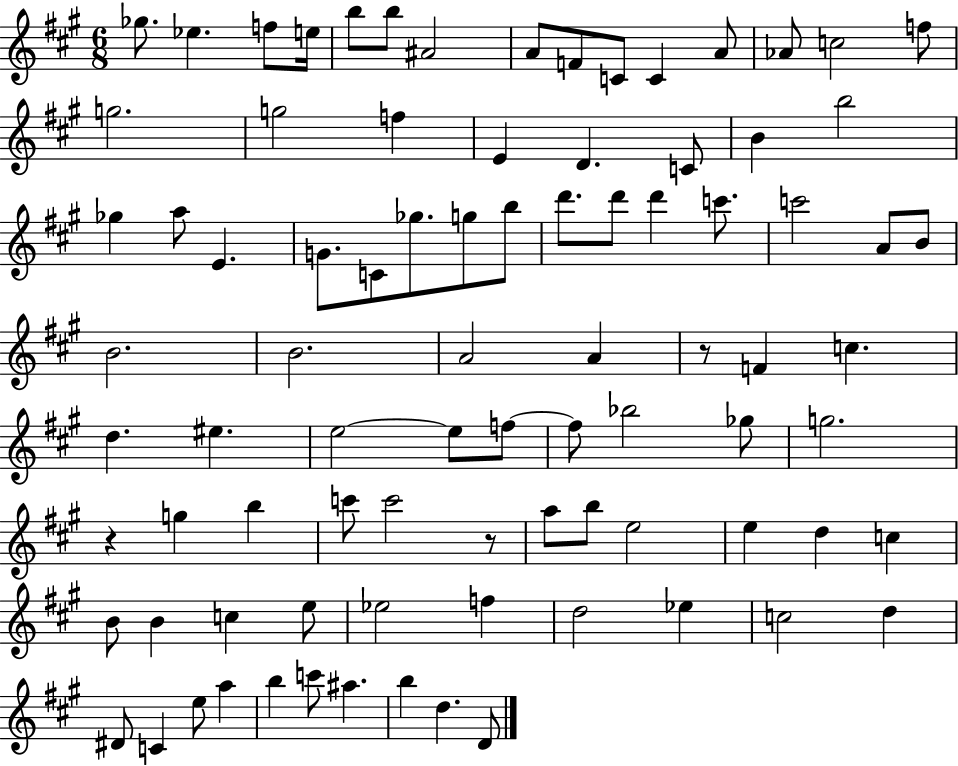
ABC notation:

X:1
T:
M:6/8
L:1/8
K:A
_g3/2 _e3 =f =e/2 | b b ^A4 | A =F =C =C2 A | _A =c4 =f |
=g6 | =g4 =f2 | E2 D3 =C | B2 b4 |
_g2 a E3 | =G3/2 =C _g3/2 =g b | d'3/2 d' d'2 =c'3/2 | =c'4 A B |
B6 | B6 | A4 A2 | z =F2 =c3 |
d3 ^e3 | e4- e =f- | =f _b4 _g | =g6 |
z2 =g2 b2 | =c' =c'4 z | a b e4 | e2 d2 =c2 |
B B2 =c2 e | _e4 =f2 | d4 _e2 | =c4 d2 |
^D =C2 e a2 | b2 =c' ^a3 | b2 d3 D |]